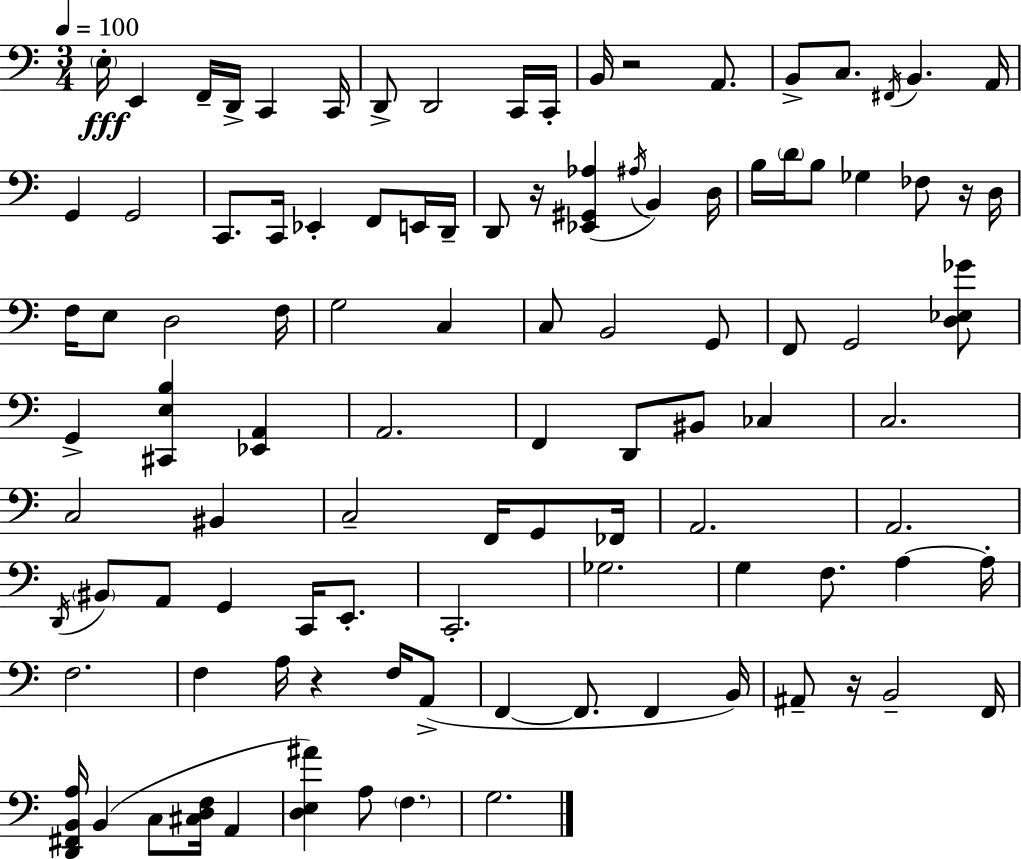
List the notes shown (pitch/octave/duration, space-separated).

E3/s E2/q F2/s D2/s C2/q C2/s D2/e D2/h C2/s C2/s B2/s R/h A2/e. B2/e C3/e. {F#2/s} B2/q. A2/s G2/q G2/h C2/e. C2/s Eb2/q F2/e E2/s D2/s D2/e R/s [Eb2,G#2,Ab3]/q {A#3/s} B2/q D3/s B3/s D4/s B3/e Gb3/q Fb3/e R/s D3/s F3/s E3/e D3/h F3/s G3/h C3/q C3/e B2/h G2/e F2/e G2/h [D3,Eb3,Gb4]/e G2/q [C#2,E3,B3]/q [Eb2,A2]/q A2/h. F2/q D2/e B#2/e Cb3/q C3/h. C3/h B#2/q C3/h F2/s G2/e Fb2/s A2/h. A2/h. {D2/s} B#2/e A2/e G2/q C2/s E2/e. C2/h. Gb3/h. G3/q F3/e. A3/q A3/s F3/h. F3/q A3/s R/q F3/s A2/e F2/q F2/e. F2/q B2/s A#2/e R/s B2/h F2/s [D2,F#2,B2,A3]/s B2/q C3/e [C#3,D3,F3]/s A2/q [D3,E3,A#4]/q A3/e F3/q. G3/h.